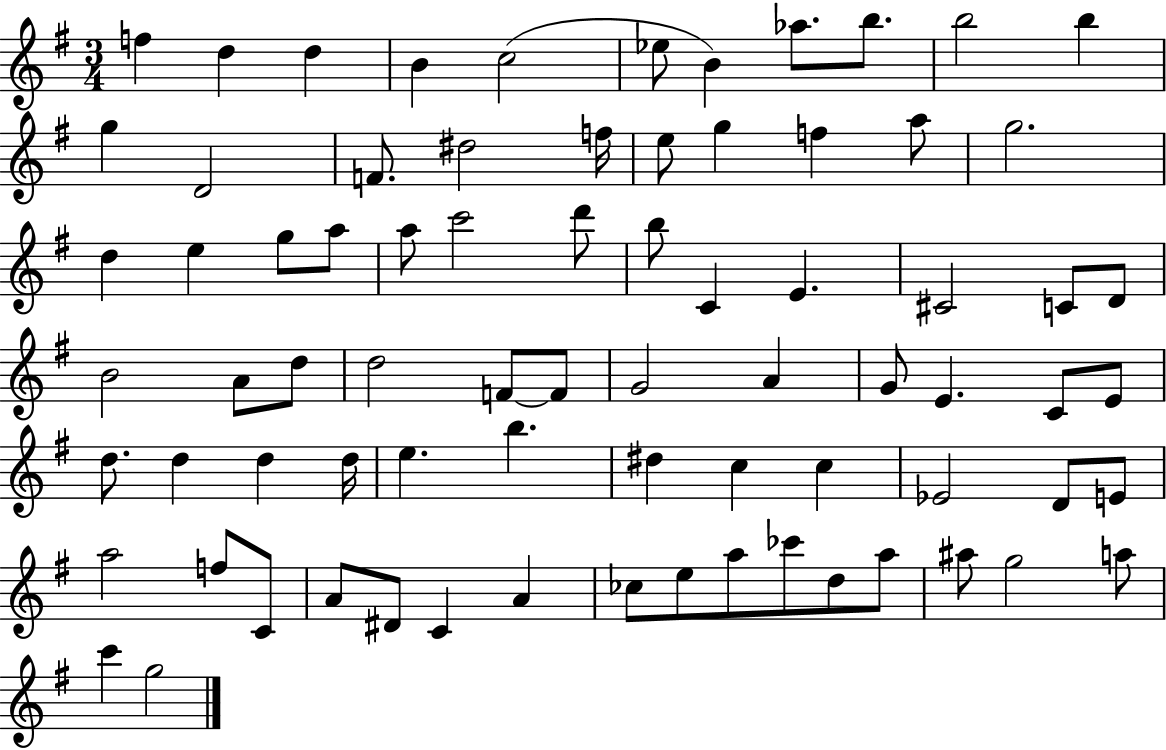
{
  \clef treble
  \numericTimeSignature
  \time 3/4
  \key g \major
  f''4 d''4 d''4 | b'4 c''2( | ees''8 b'4) aes''8. b''8. | b''2 b''4 | \break g''4 d'2 | f'8. dis''2 f''16 | e''8 g''4 f''4 a''8 | g''2. | \break d''4 e''4 g''8 a''8 | a''8 c'''2 d'''8 | b''8 c'4 e'4. | cis'2 c'8 d'8 | \break b'2 a'8 d''8 | d''2 f'8~ f'8 | g'2 a'4 | g'8 e'4. c'8 e'8 | \break d''8. d''4 d''4 d''16 | e''4. b''4. | dis''4 c''4 c''4 | ees'2 d'8 e'8 | \break a''2 f''8 c'8 | a'8 dis'8 c'4 a'4 | ces''8 e''8 a''8 ces'''8 d''8 a''8 | ais''8 g''2 a''8 | \break c'''4 g''2 | \bar "|."
}